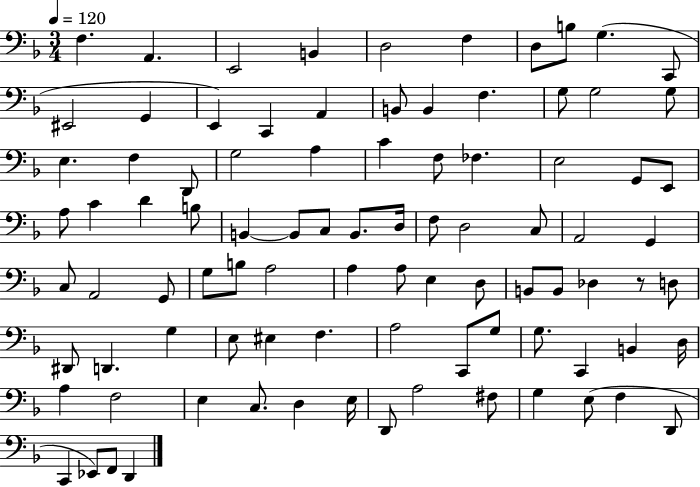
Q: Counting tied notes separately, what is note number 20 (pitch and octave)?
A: G3